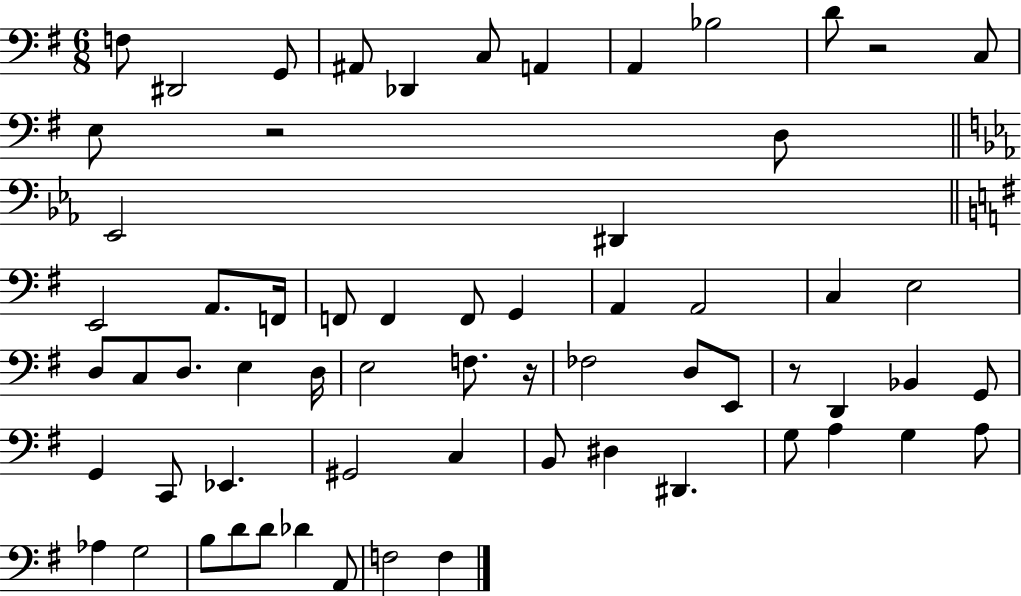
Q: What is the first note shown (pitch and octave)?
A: F3